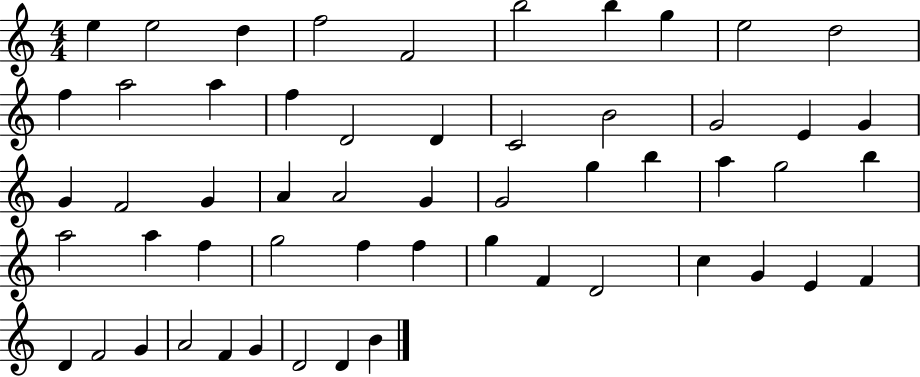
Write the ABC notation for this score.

X:1
T:
M:4/4
L:1/8
K:C
e2 e4 d2 | f4 F4 | b4 b2 g2 | e4 d4 |
f2 a4 a2 | f2 D4 D2 | C4 B4 | G4 E2 G2 |
G2 F4 G2 | A2 A4 G2 | G4 g2 b2 | a2 g4 b2 |
a4 a2 f2 | g4 f2 f2 | g2 F2 D4 | c2 G2 E2 F2 |
D2 F4 G2 | A4 F2 G2 | D4 D2 B2 |]